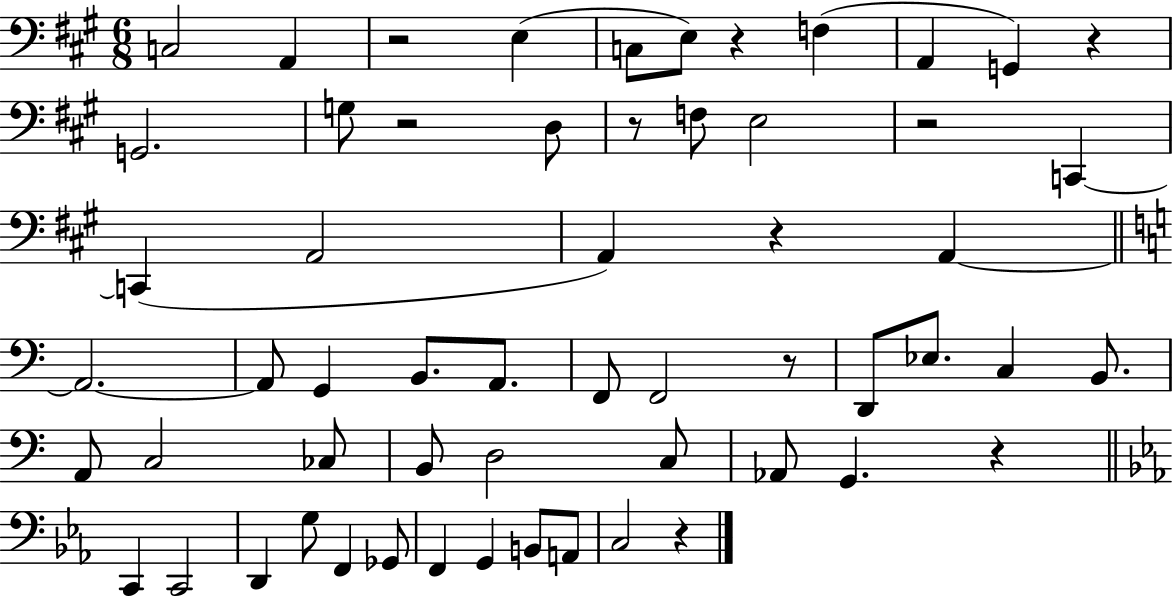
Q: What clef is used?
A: bass